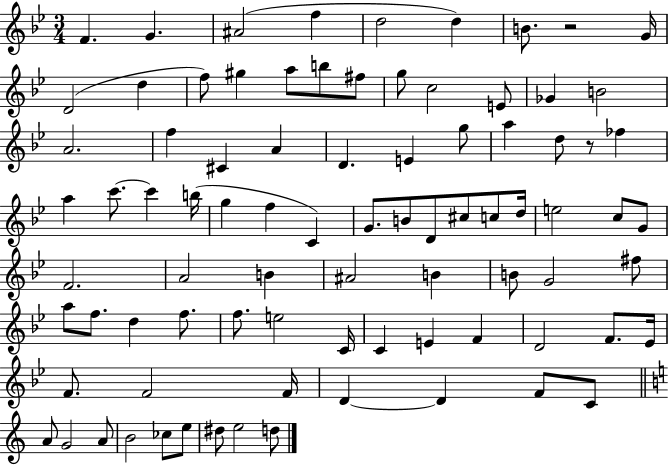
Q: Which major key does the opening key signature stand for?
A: Bb major